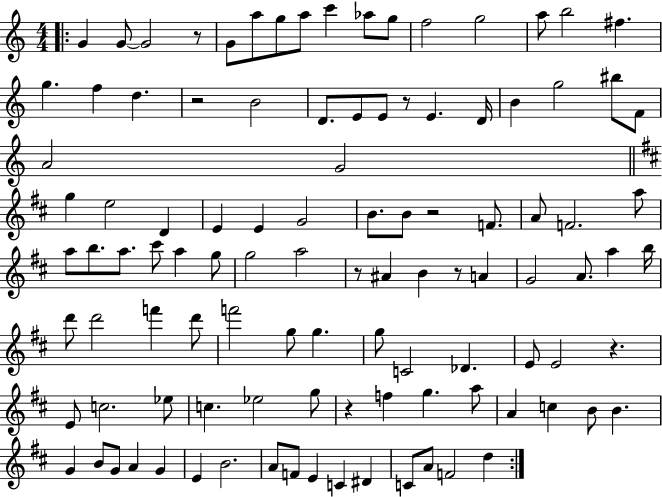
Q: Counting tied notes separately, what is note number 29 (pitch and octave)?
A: A4